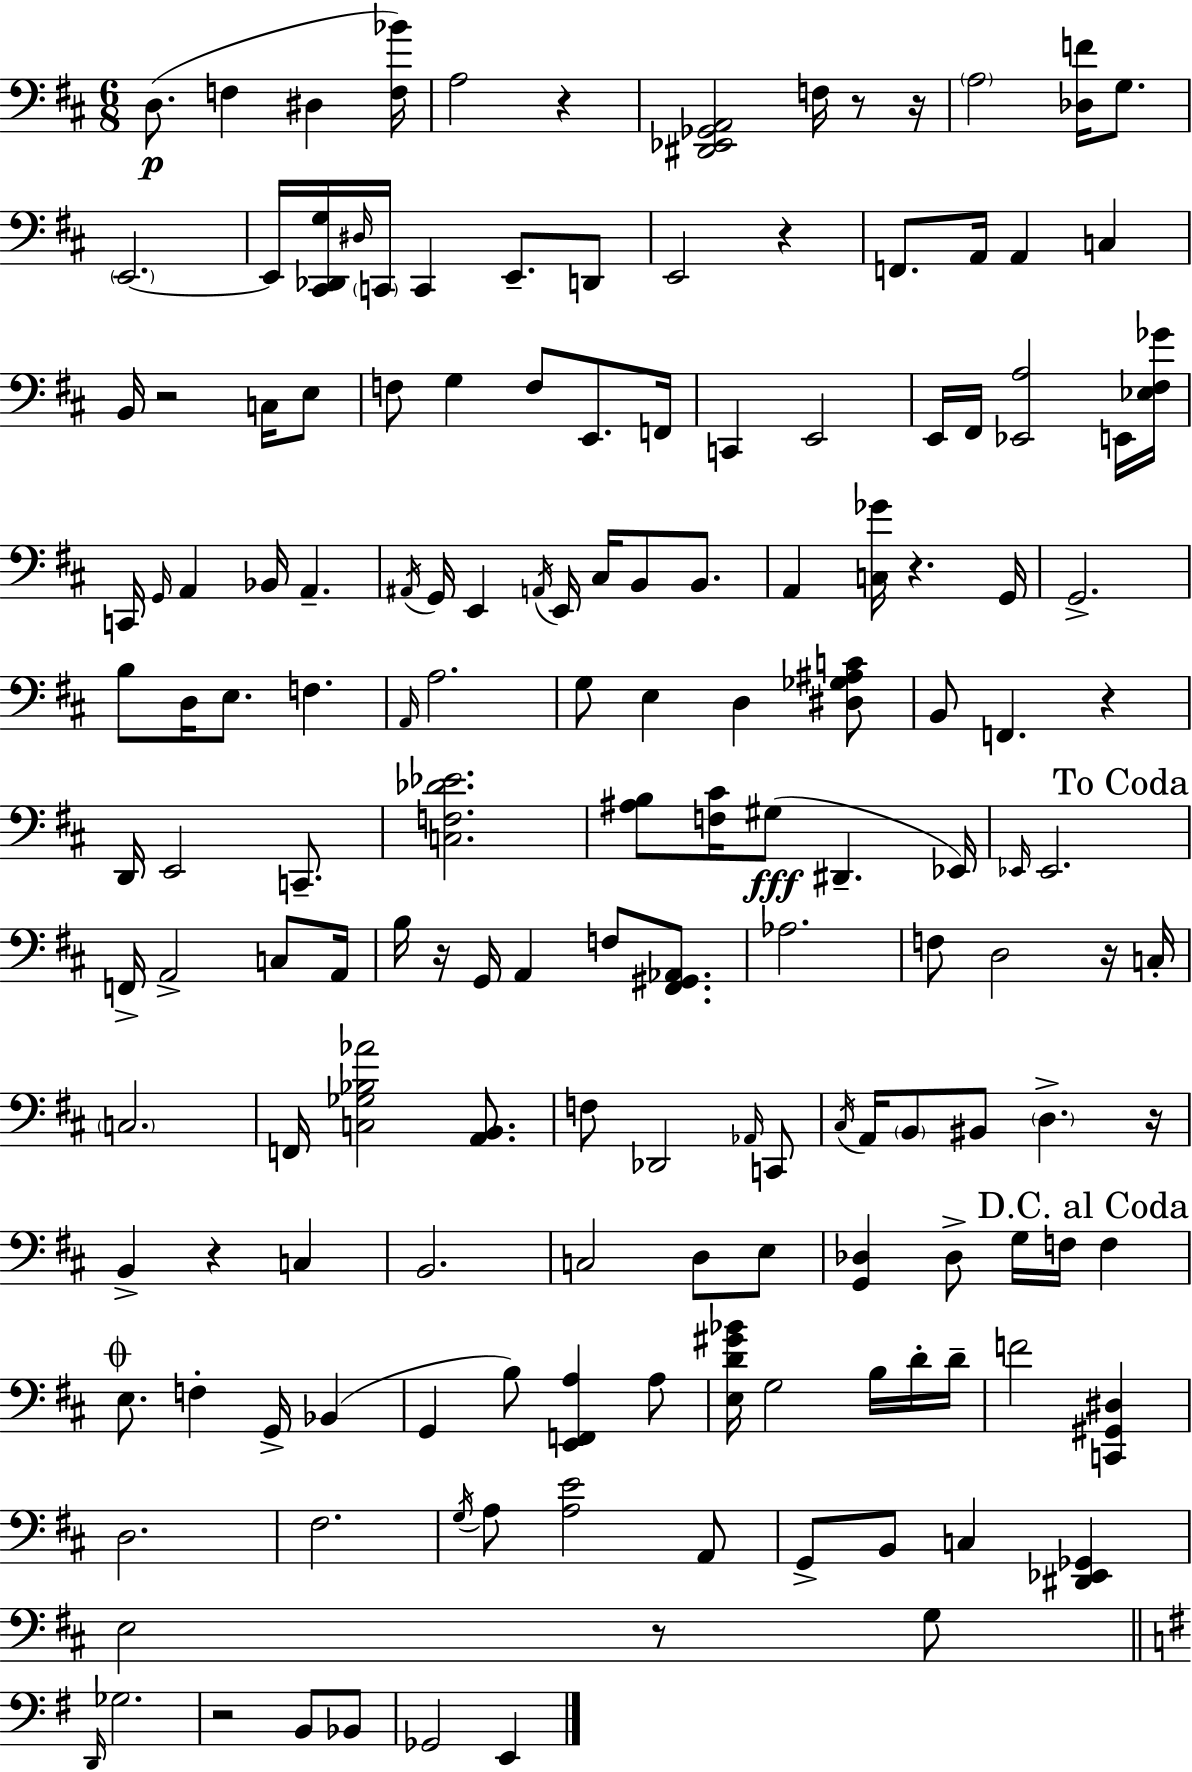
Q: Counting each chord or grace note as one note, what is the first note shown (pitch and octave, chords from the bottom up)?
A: D3